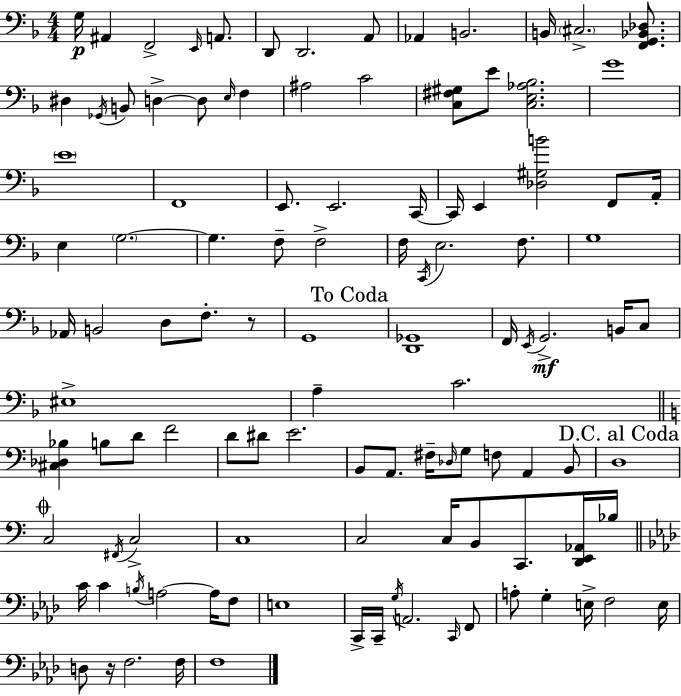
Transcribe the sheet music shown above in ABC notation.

X:1
T:
M:4/4
L:1/8
K:F clef=bass
!p!G,/2 ^A,,2 !accent!F,,4 {E,,/2} =A,,3/2 | D,, D,,6 A,, | _A,,2 =B,,6 | =B,,/2 !accent!^C,6 [F,,G,,_B,,_D,]3/2 |
^D,2 {/_G,,/2} =B,, !accent!=D,2- =D, {E,/2} F,2 | ^A,4 C4 | [C,^F,^G,] E [C,E,_A,B,]6 | G8 |
E8 | F,,8 | E,,3/2 E,,6 C,,/2- | C,,/2 E,,2 [_D,^G,=B]4 F,, .A,,/2 |
E,2 G,6- | G,3 !tenuto!F, !accent!F,4 | F,/2 {/C,,/2} E,6 F,3/2 | G,8 |
_A,,/2 =B,,4 D, .F,3/2 z | G,,8 "^To Coda"| [D,,_G,,]8 | F,,/2 {/E,,/2} !mf!!accent!G,,6 =B,,/2 C, |
!accent!^E,8 | !tenuto!A,2 C6 ||
K:C clef=bass
[^C,_D,_B,]2 =B, =D F4 | D ^D E6 | B,, A,,3/2 !tenuto!^F,/2 {_D,/2} G, =F, A,,2 B,, | D,8 "^D.C. al Coda"|
!coda!C,4 {/^F,,/2} !accent!C,4 | C,8 | C,4 C,/2 B,, C,,3/2 [D,,E,,_A,,]/2 _B,/2 ||
K:Ab clef=bass
C/2 C2 {/=B,/2} =A,4- =A,/2 F, | =E,8 | !accent!C,,/2 !tenuto!C,,/2 {/G,/2} =A,,6 {C,,/2} F,, | .=A, .G,2 !accent!=E,/2 F,4 =E,/2 |
=D, z/2 F,6 F,/2 | F,8 |]